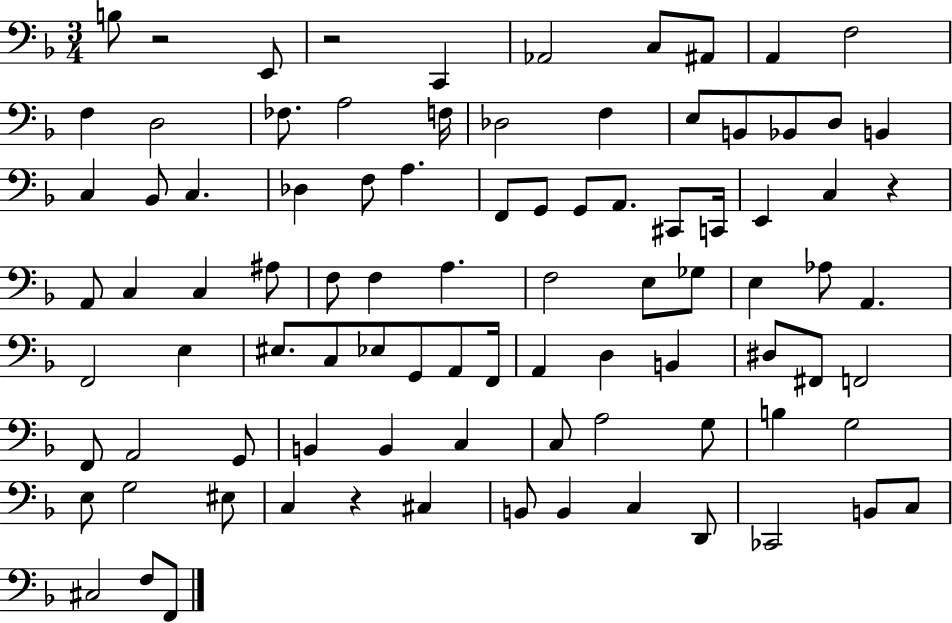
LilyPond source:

{
  \clef bass
  \numericTimeSignature
  \time 3/4
  \key f \major
  b8 r2 e,8 | r2 c,4 | aes,2 c8 ais,8 | a,4 f2 | \break f4 d2 | fes8. a2 f16 | des2 f4 | e8 b,8 bes,8 d8 b,4 | \break c4 bes,8 c4. | des4 f8 a4. | f,8 g,8 g,8 a,8. cis,8 c,16 | e,4 c4 r4 | \break a,8 c4 c4 ais8 | f8 f4 a4. | f2 e8 ges8 | e4 aes8 a,4. | \break f,2 e4 | eis8. c8 ees8 g,8 a,8 f,16 | a,4 d4 b,4 | dis8 fis,8 f,2 | \break f,8 a,2 g,8 | b,4 b,4 c4 | c8 a2 g8 | b4 g2 | \break e8 g2 eis8 | c4 r4 cis4 | b,8 b,4 c4 d,8 | ces,2 b,8 c8 | \break cis2 f8 f,8 | \bar "|."
}